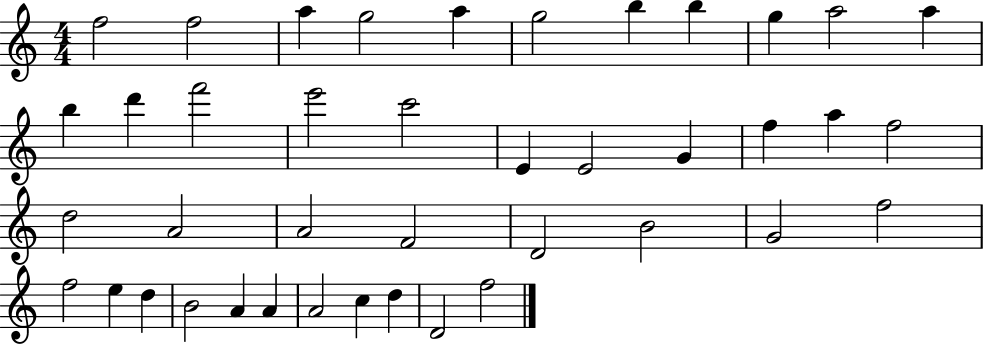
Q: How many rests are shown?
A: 0